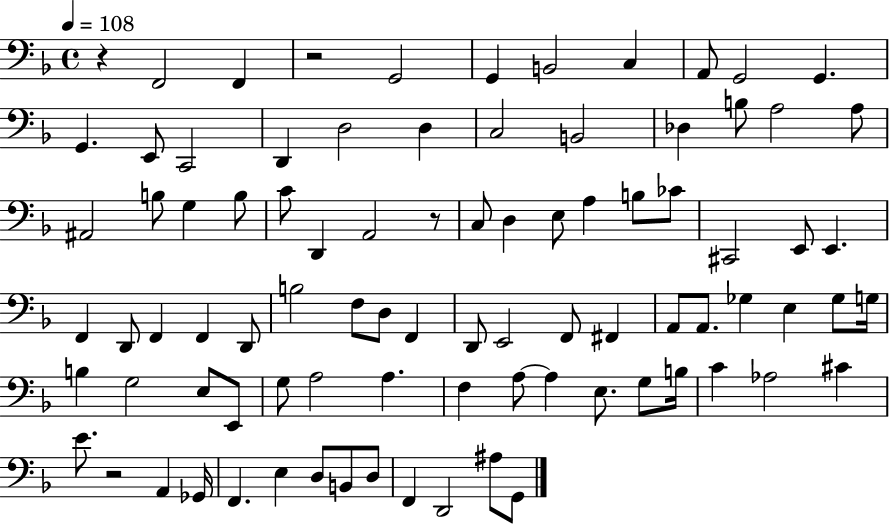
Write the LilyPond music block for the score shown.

{
  \clef bass
  \time 4/4
  \defaultTimeSignature
  \key f \major
  \tempo 4 = 108
  r4 f,2 f,4 | r2 g,2 | g,4 b,2 c4 | a,8 g,2 g,4. | \break g,4. e,8 c,2 | d,4 d2 d4 | c2 b,2 | des4 b8 a2 a8 | \break ais,2 b8 g4 b8 | c'8 d,4 a,2 r8 | c8 d4 e8 a4 b8 ces'8 | cis,2 e,8 e,4. | \break f,4 d,8 f,4 f,4 d,8 | b2 f8 d8 f,4 | d,8 e,2 f,8 fis,4 | a,8 a,8. ges4 e4 ges8 g16 | \break b4 g2 e8 e,8 | g8 a2 a4. | f4 a8~ a4 e8. g8 b16 | c'4 aes2 cis'4 | \break e'8. r2 a,4 ges,16 | f,4. e4 d8 b,8 d8 | f,4 d,2 ais8 g,8 | \bar "|."
}